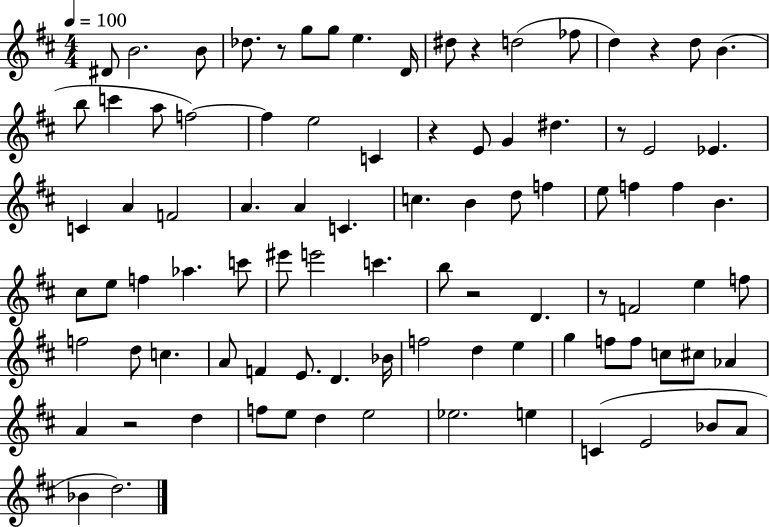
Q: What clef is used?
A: treble